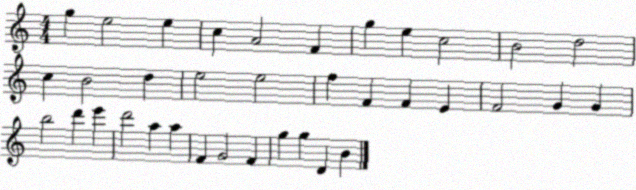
X:1
T:
M:4/4
L:1/8
K:C
g2 e4 e2 | c2 A4 F2 | g2 e2 c4 | B4 d4 |
c2 B4 d2 | e4 e4 | f2 F2 F2 E2 | F4 G2 G2 |
b4 d'2 e'2 | d'4 a2 a2 | F2 G4 F2 | g2 g2 D2 B2 |]